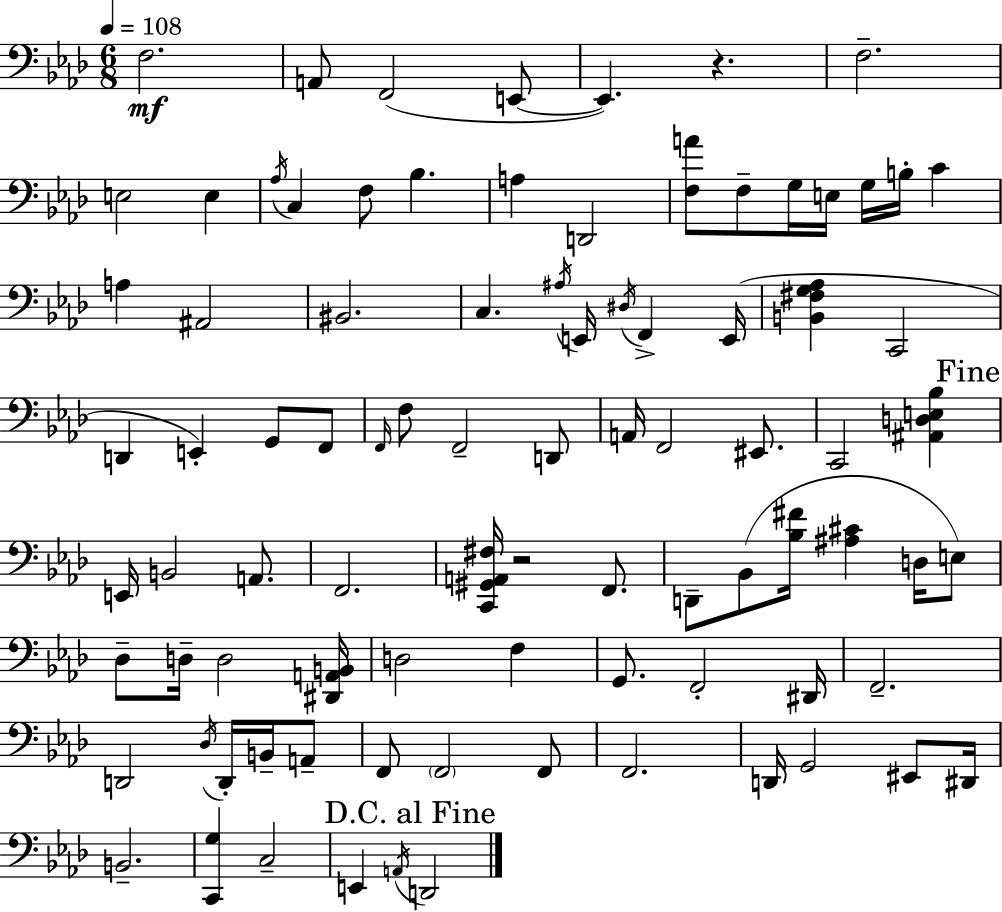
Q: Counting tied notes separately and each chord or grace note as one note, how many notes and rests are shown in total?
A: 88